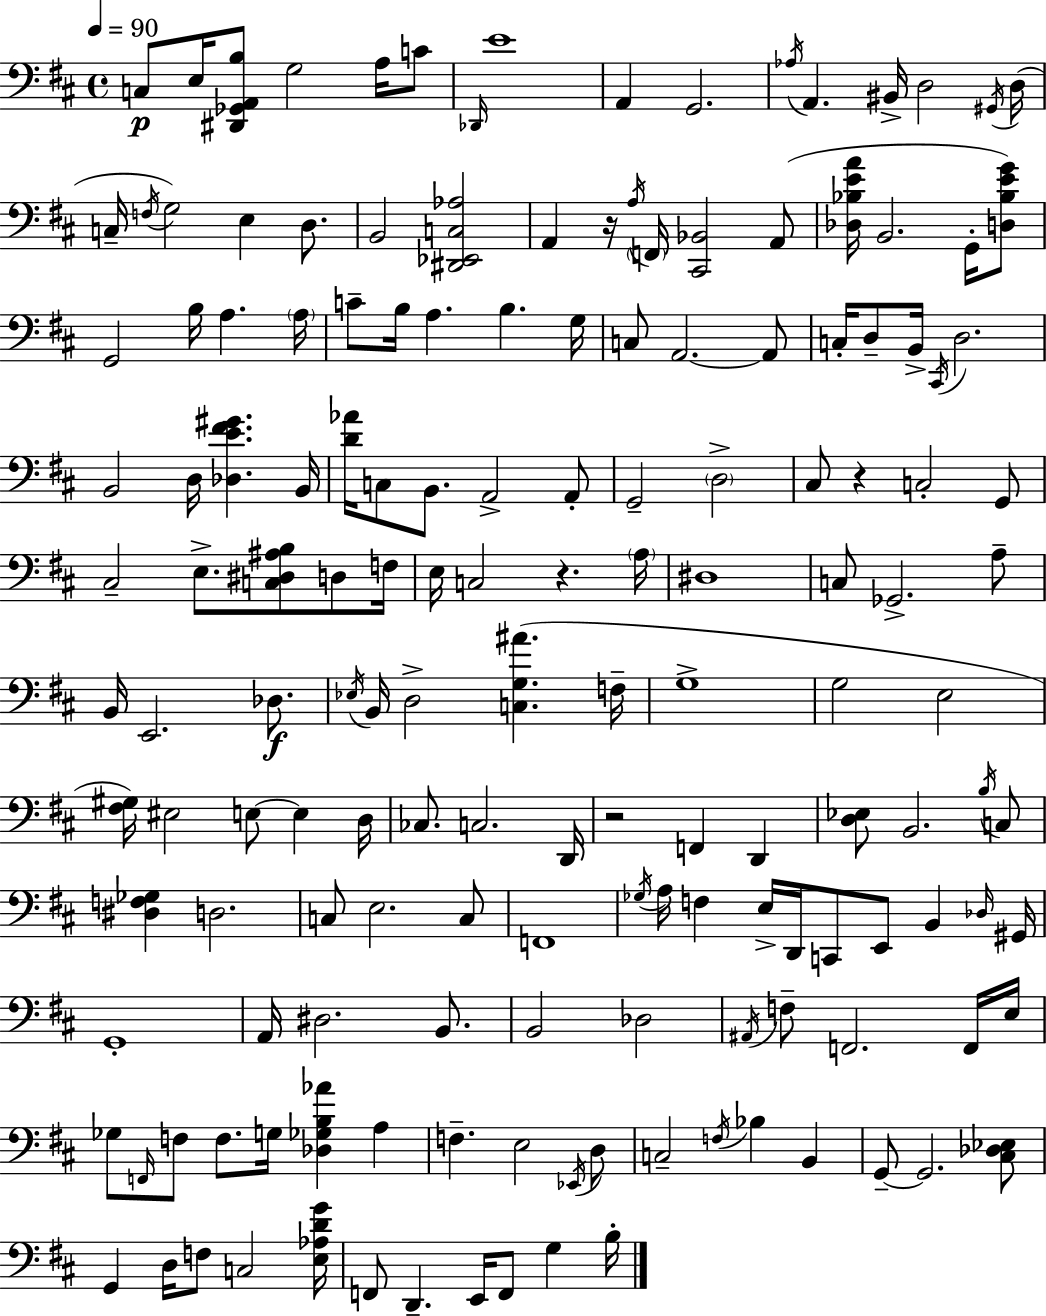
{
  \clef bass
  \time 4/4
  \defaultTimeSignature
  \key d \major
  \tempo 4 = 90
  c8\p e16 <dis, ges, a, b>8 g2 a16 c'8 | \grace { des,16 } e'1 | a,4 g,2. | \acciaccatura { aes16 } a,4. bis,16-> d2 \acciaccatura { gis,16 }( d16 | \break c16-- \acciaccatura { f16 }) g2 e4 d8. | b,2 <dis, ees, c aes>2 | a,4 r16 \acciaccatura { a16 } \parenthesize f,16 <cis, bes,>2 a,8( | <des bes e' a'>16 b,2. g,16-. <d bes e' g'>8) | \break g,2 b16 a4. \parenthesize a16 | c'8-- b16 a4. b4. g16 | c8 a,2.~ a,8 | c16-. d8-- b,16-> \acciaccatura { cis,16 } d2. | \break b,2 d16 <des e' fis' gis'>4. b,16 | <d' aes'>16 c8 b,8. a,2-> a,8-. | g,2-- \parenthesize d2-> | cis8 r4 c2-. g,8 | \break cis2-- e8.-> <c dis ais b>8 d8 f16 | e16 c2 r4. \parenthesize a16 | dis1 | c8 ges,2.-> a8-- | \break b,16 e,2. des8.\f | \acciaccatura { ees16 } b,16 d2-> <c g ais'>4.( f16-- | g1-> | g2 e2 | \break <fis gis>16) eis2 e8~ e4 d16 | ces8. c2. d,16 | r2 f,4 d,4 | <d ees>8 b,2. \acciaccatura { b16 } c8 | \break <dis f ges>4 d2. | c8 e2. c8 | f,1 | \acciaccatura { ges16 } a16 f4 e16-> d,16 c,8 e,8 b,4 \grace { des16 } gis,16 | \break g,1-. | a,16 dis2. b,8. | b,2 des2 | \acciaccatura { ais,16 } f8-- f,2. f,16 e16 | \break ges8 \grace { f,16 } f8 f8. g16 <des ges b aes'>4 a4 | f4.-- e2 \acciaccatura { ees,16 } d8 | c2-- \acciaccatura { f16 } bes4 b,4 | g,8--~ g,2. <cis des ees>8 | \break g,4 d16 f8 c2 <e aes d' g'>16 | f,8 d,4.-- e,16 f,8 g4 b16-. | \bar "|."
}